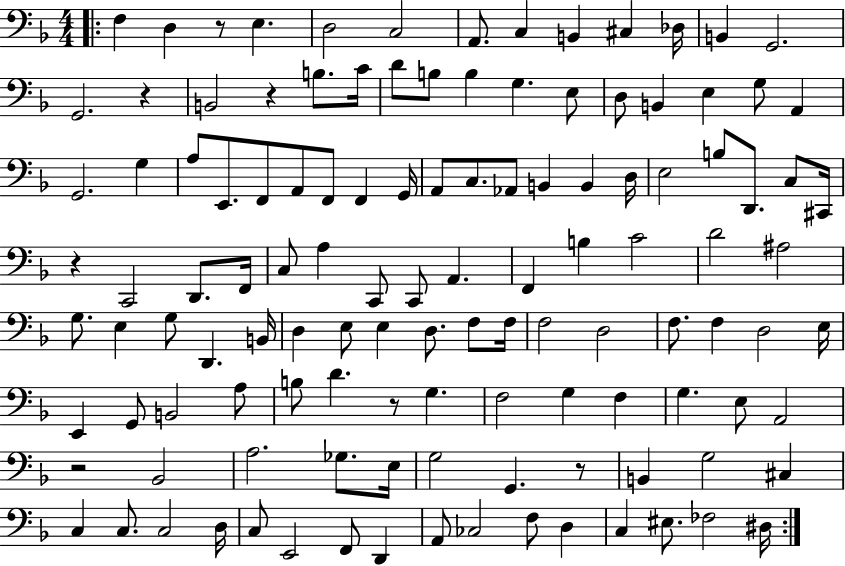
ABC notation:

X:1
T:
M:4/4
L:1/8
K:F clef=bass
|: F,2 D,2 z E,3 | D,4 C,4 | A,,3/2 C,2 =B,,2 ^C,2 _D,/2 | =B,,2 G,,6 |
G,,6 z2 | =B,,4 z2 =B,3/2 C/2 | D =B, =B,2 G,3 E, | D, =B,,2 E,2 G, A,,2 |
G,,6 G,2 | A, E,,3/2 F,, A,, F,, F,,2 G,,/2 | A,, C,3/2 _A,, =B,,2 =B,,2 D,/2 | E,4 =B, D,,3/2 C, ^C,,/2 |
z2 C,,4 D,,3/2 F,,/2 | C, A,2 C,, C,, A,,3 | F,,2 =B,2 C4 | D4 ^A,4 |
G,3/2 E,2 G, D,,3 =B,,/2 | D,2 E, E,2 D,3/2 F, F,/2 | F,4 D,4 | F,3/2 F,2 D,4 E,/2 |
E,,2 G,, =B,,4 A, | =B, D3 z G,3 | F,4 G,2 F,2 | G,3 E, A,,4 |
z4 B,,4 | A,6 _G,3/2 E,/2 | G,4 G,,3 z | =B,,2 G,4 ^C,2 |
C,2 C,3/2 C,4 D,/2 | C, E,,4 F,, D,,2 | A,, _C,4 F, D,2 | C,2 ^E,3/2 _F,4 ^D,/2 :|